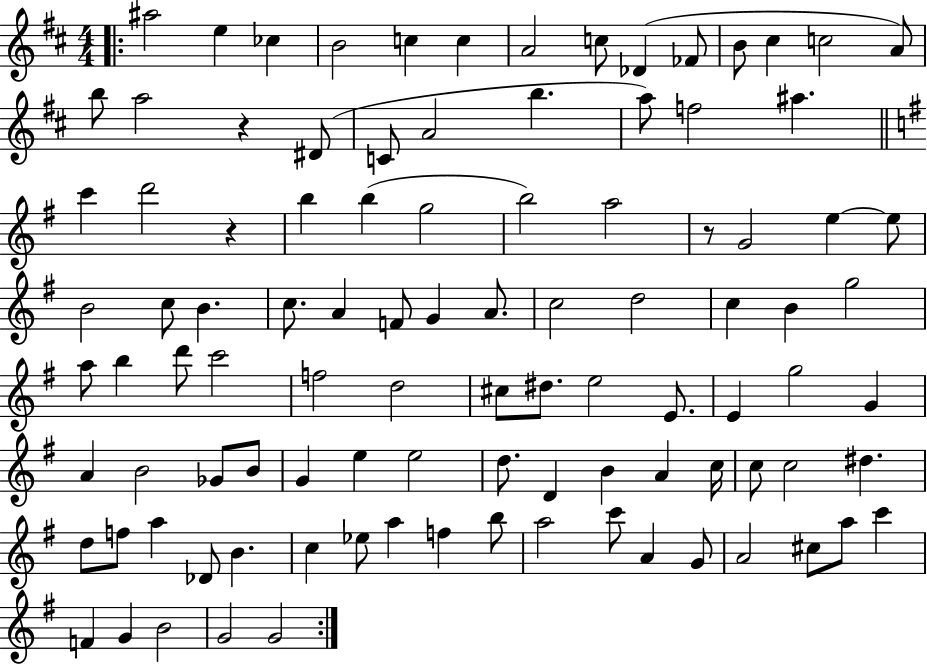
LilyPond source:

{
  \clef treble
  \numericTimeSignature
  \time 4/4
  \key d \major
  \repeat volta 2 { \bar ".|:" ais''2 e''4 ces''4 | b'2 c''4 c''4 | a'2 c''8 des'4( fes'8 | b'8 cis''4 c''2 a'8) | \break b''8 a''2 r4 dis'8( | c'8 a'2 b''4. | a''8) f''2 ais''4. | \bar "||" \break \key e \minor c'''4 d'''2 r4 | b''4 b''4( g''2 | b''2) a''2 | r8 g'2 e''4~ e''8 | \break b'2 c''8 b'4. | c''8. a'4 f'8 g'4 a'8. | c''2 d''2 | c''4 b'4 g''2 | \break a''8 b''4 d'''8 c'''2 | f''2 d''2 | cis''8 dis''8. e''2 e'8. | e'4 g''2 g'4 | \break a'4 b'2 ges'8 b'8 | g'4 e''4 e''2 | d''8. d'4 b'4 a'4 c''16 | c''8 c''2 dis''4. | \break d''8 f''8 a''4 des'8 b'4. | c''4 ees''8 a''4 f''4 b''8 | a''2 c'''8 a'4 g'8 | a'2 cis''8 a''8 c'''4 | \break f'4 g'4 b'2 | g'2 g'2 | }
}